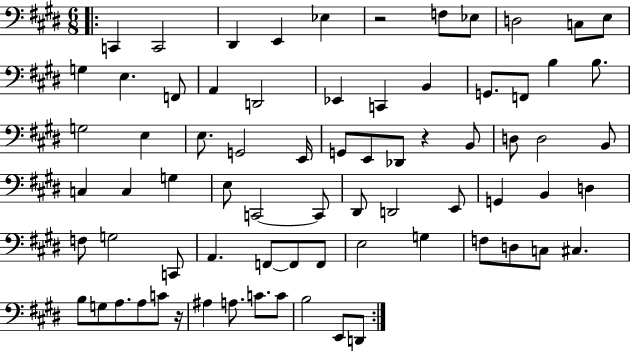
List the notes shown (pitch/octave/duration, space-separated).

C2/q C2/h D#2/q E2/q Eb3/q R/h F3/e Eb3/e D3/h C3/e E3/e G3/q E3/q. F2/e A2/q D2/h Eb2/q C2/q B2/q G2/e. F2/e B3/q B3/e. G3/h E3/q E3/e. G2/h E2/s G2/e E2/e Db2/e R/q B2/e D3/e D3/h B2/e C3/q C3/q G3/q E3/e C2/h C2/e D#2/e D2/h E2/e G2/q B2/q D3/q F3/e G3/h C2/e A2/q. F2/e F2/e F2/e E3/h G3/q F3/e D3/e C3/e C#3/q. B3/e G3/e A3/e. A3/e C4/e R/s A#3/q A3/e. C4/e. C4/e B3/h E2/e D2/e